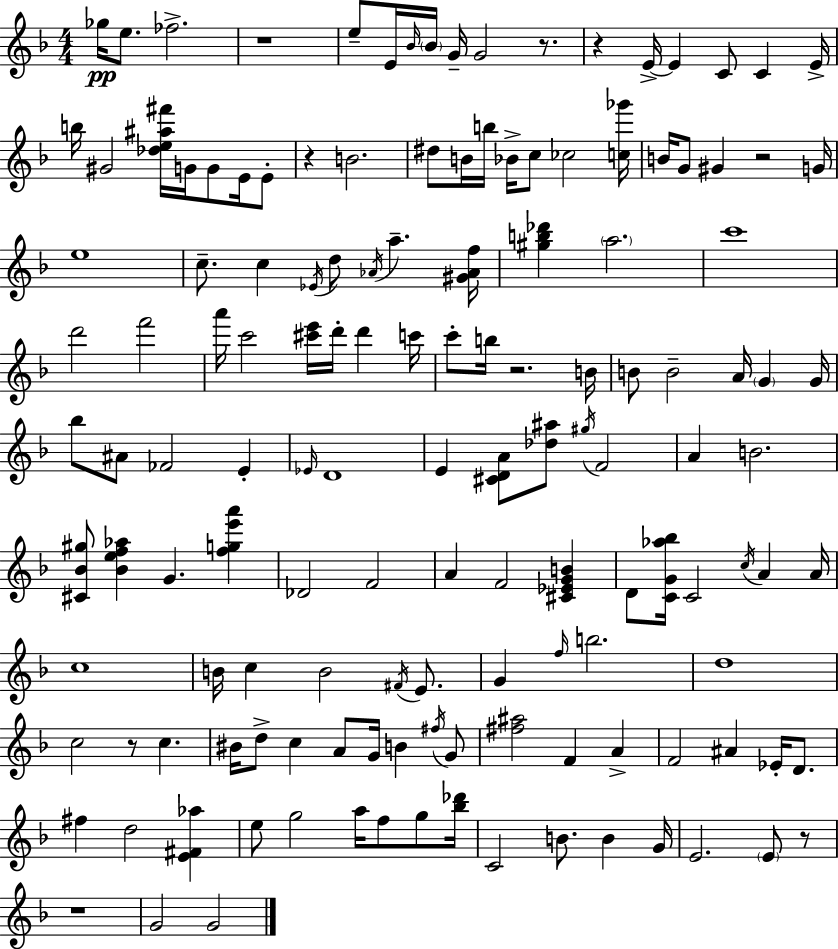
{
  \clef treble
  \numericTimeSignature
  \time 4/4
  \key f \major
  ges''16\pp e''8. fes''2.-> | r1 | e''8-- e'16 \grace { bes'16 } \parenthesize bes'16 g'16-- g'2 r8. | r4 e'16->~ e'4 c'8 c'4 e'16-> | \break b''16 gis'2 <des'' e'' ais'' fis'''>16 g'16 g'8 e'16 e'8-. | r4 b'2. | dis''8 b'16 b''16 bes'16-> c''8 ces''2 <c'' ges'''>16 | b'16 g'8 gis'4 r2 g'16 | \break e''1 | c''8.-- c''4 \acciaccatura { ees'16 } d''8 \acciaccatura { aes'16 } a''4.-- <gis' aes' f''>16 | <gis'' b'' des'''>4 \parenthesize a''2. | c'''1 | \break d'''2 f'''2 | a'''16 c'''2 <cis''' e'''>16 d'''16-. d'''4 c'''16 | c'''8-. b''16 r2. b'16 | b'8 b'2-- a'16 \parenthesize g'4 g'16 | \break bes''8 ais'8 fes'2 e'4-. | \grace { ees'16 } d'1 | e'4 <cis' d' a'>8 <des'' ais''>8 \acciaccatura { gis''16 } f'2 | a'4 b'2. | \break <cis' bes' gis''>8 <bes' e'' f'' aes''>4 g'4. <f'' g'' e''' a'''>4 | des'2 f'2 | a'4 f'2 <cis' ees' g' b'>4 | d'8 <c' g' aes'' bes''>16 c'2 \acciaccatura { c''16 } a'4 a'16 | \break c''1 | b'16 c''4 b'2 \acciaccatura { fis'16 } e'8. | g'4 \grace { f''16 } b''2. | d''1 | \break c''2 r8 c''4. | bis'16 d''8-> c''4 a'8 g'16 b'4 \acciaccatura { fis''16 } g'8 | <fis'' ais''>2 f'4 a'4-> | f'2 ais'4 ees'16-. d'8. | \break fis''4 d''2 <e' fis' aes''>4 | e''8 g''2 a''16 f''8 g''8 <bes'' des'''>16 | c'2 b'8. b'4 g'16 | e'2. \parenthesize e'8 r8 | \break r1 | g'2 g'2 | \bar "|."
}